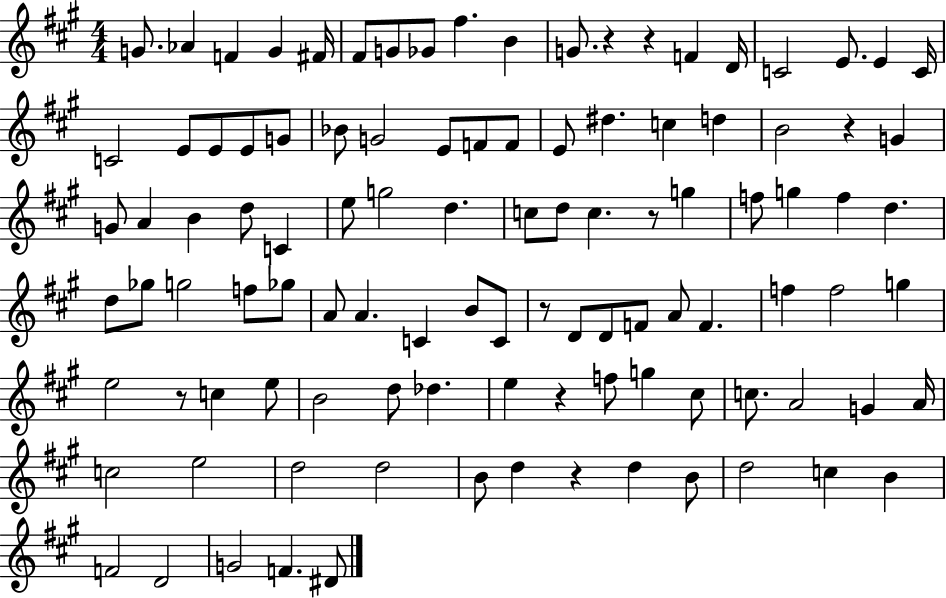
{
  \clef treble
  \numericTimeSignature
  \time 4/4
  \key a \major
  g'8. aes'4 f'4 g'4 fis'16 | fis'8 g'8 ges'8 fis''4. b'4 | g'8. r4 r4 f'4 d'16 | c'2 e'8. e'4 c'16 | \break c'2 e'8 e'8 e'8 g'8 | bes'8 g'2 e'8 f'8 f'8 | e'8 dis''4. c''4 d''4 | b'2 r4 g'4 | \break g'8 a'4 b'4 d''8 c'4 | e''8 g''2 d''4. | c''8 d''8 c''4. r8 g''4 | f''8 g''4 f''4 d''4. | \break d''8 ges''8 g''2 f''8 ges''8 | a'8 a'4. c'4 b'8 c'8 | r8 d'8 d'8 f'8 a'8 f'4. | f''4 f''2 g''4 | \break e''2 r8 c''4 e''8 | b'2 d''8 des''4. | e''4 r4 f''8 g''4 cis''8 | c''8. a'2 g'4 a'16 | \break c''2 e''2 | d''2 d''2 | b'8 d''4 r4 d''4 b'8 | d''2 c''4 b'4 | \break f'2 d'2 | g'2 f'4. dis'8 | \bar "|."
}